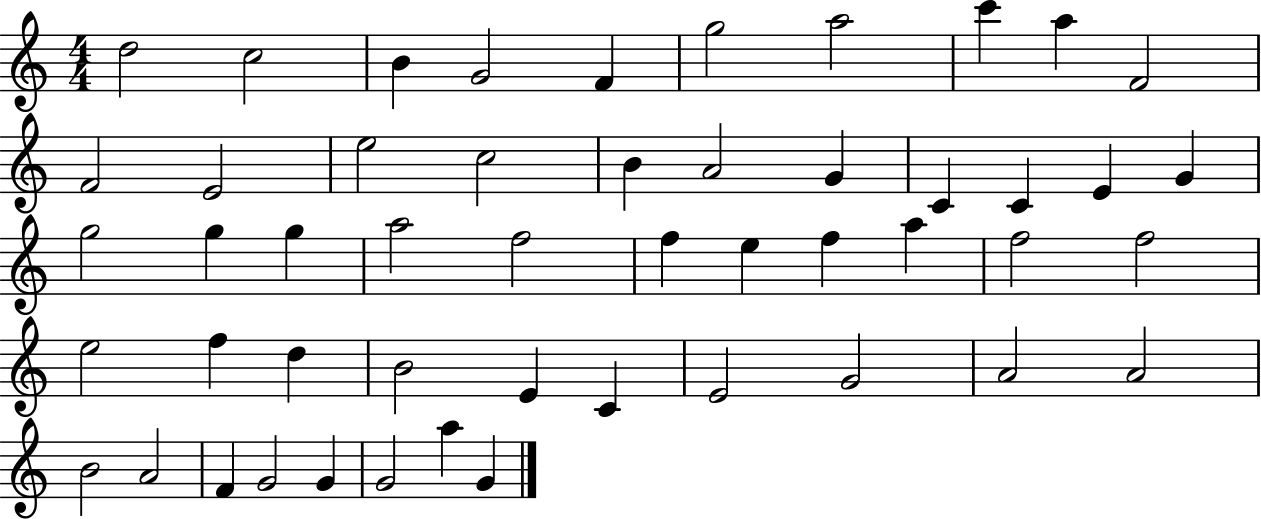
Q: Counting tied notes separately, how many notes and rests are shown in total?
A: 50